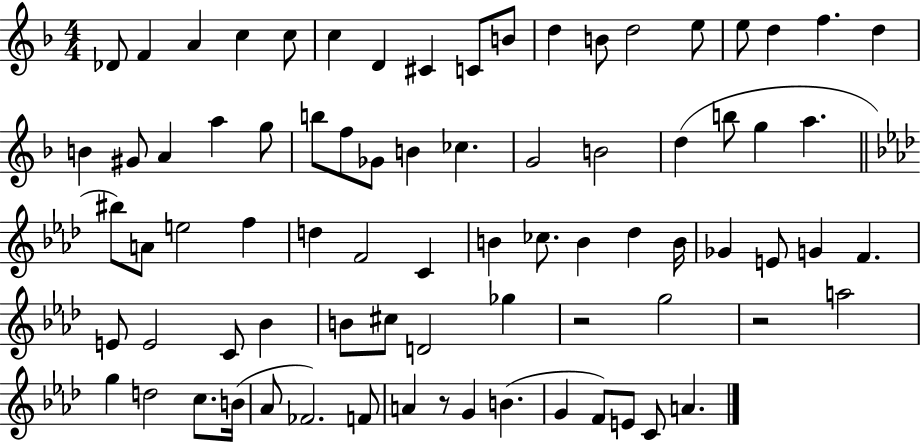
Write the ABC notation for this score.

X:1
T:
M:4/4
L:1/8
K:F
_D F2 A2 c2 c | c2 D2 ^C2 =C =B | d2 =B d4 e | e d2 f3 d2 |
=B2 ^G A2 a2 =g | =b f _G =B2 _c3 | G4 =B4 | (d2 =b g2 a3 ||
K:Fm
^b) =A =e4 f2 | =d2 F4 C2 | =B2 _c3/2 =B2 d2 =B/2 | _G2 =E =G2 F3 |
=E =E4 C B2 | =B ^c =D4 _g2 | z4 g4 | z4 =a4 |
g2 =d4 c3/2 (=B/2 | A _F6) =F | =A2 z G2 (=B3 | G2 F) =E C =A3 |]